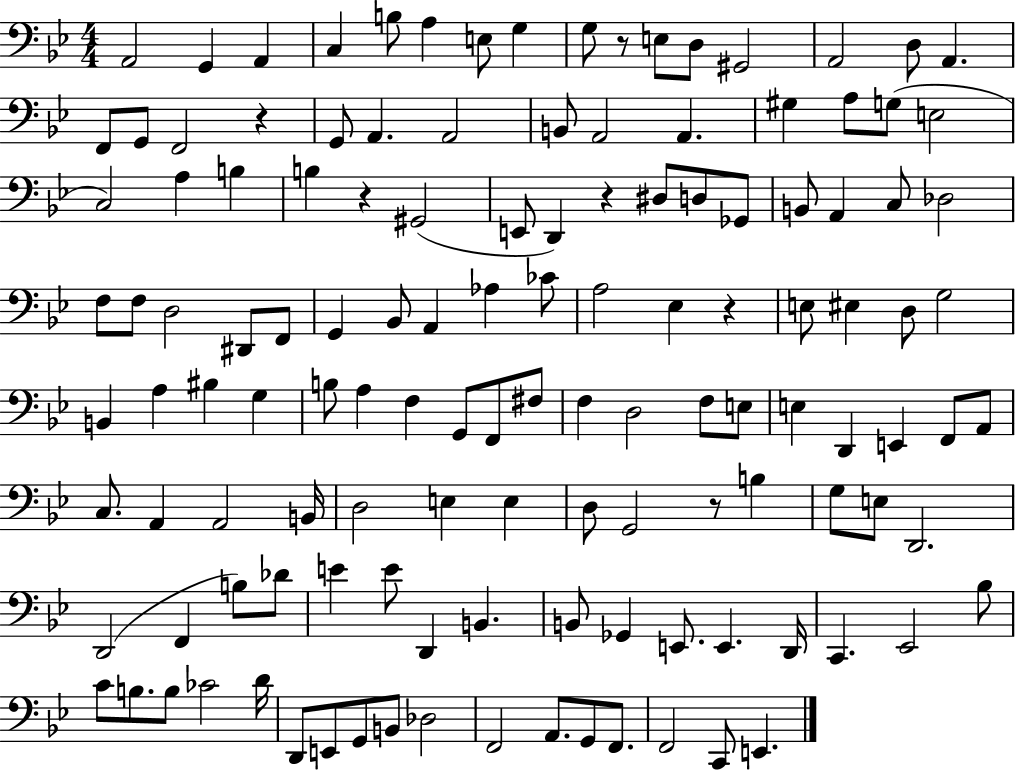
A2/h G2/q A2/q C3/q B3/e A3/q E3/e G3/q G3/e R/e E3/e D3/e G#2/h A2/h D3/e A2/q. F2/e G2/e F2/h R/q G2/e A2/q. A2/h B2/e A2/h A2/q. G#3/q A3/e G3/e E3/h C3/h A3/q B3/q B3/q R/q G#2/h E2/e D2/q R/q D#3/e D3/e Gb2/e B2/e A2/q C3/e Db3/h F3/e F3/e D3/h D#2/e F2/e G2/q Bb2/e A2/q Ab3/q Cb4/e A3/h Eb3/q R/q E3/e E#3/q D3/e G3/h B2/q A3/q B#3/q G3/q B3/e A3/q F3/q G2/e F2/e F#3/e F3/q D3/h F3/e E3/e E3/q D2/q E2/q F2/e A2/e C3/e. A2/q A2/h B2/s D3/h E3/q E3/q D3/e G2/h R/e B3/q G3/e E3/e D2/h. D2/h F2/q B3/e Db4/e E4/q E4/e D2/q B2/q. B2/e Gb2/q E2/e. E2/q. D2/s C2/q. Eb2/h Bb3/e C4/e B3/e. B3/e Cb4/h D4/s D2/e E2/e G2/e B2/e Db3/h F2/h A2/e. G2/e F2/e. F2/h C2/e E2/q.